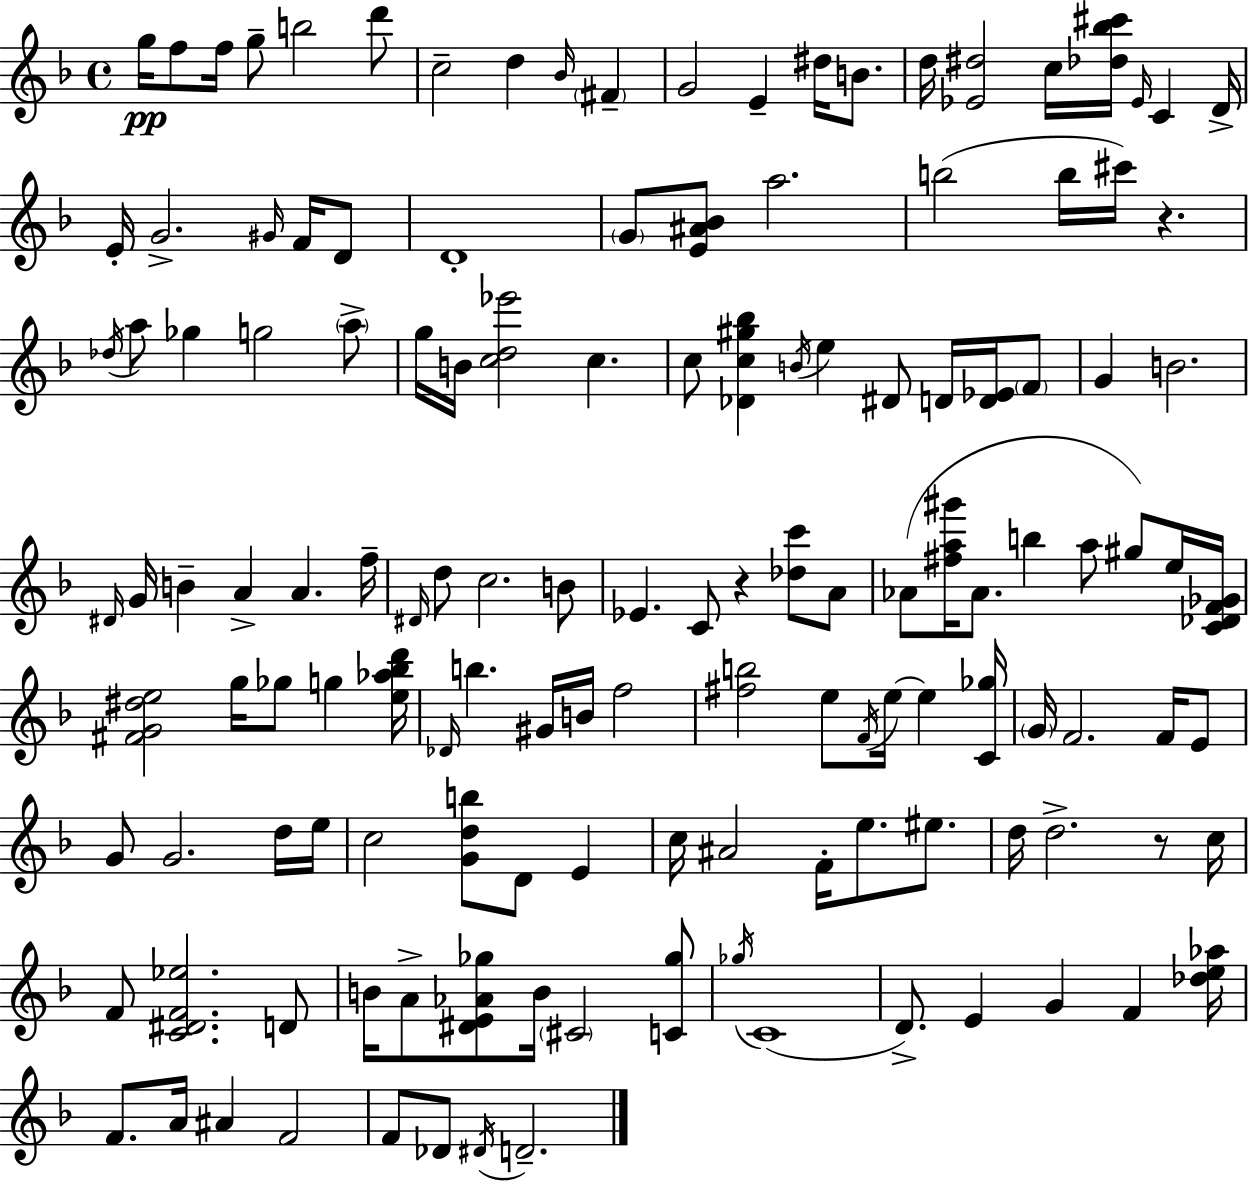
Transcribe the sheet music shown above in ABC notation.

X:1
T:
M:C
L:1/8
K:Dm
!pp!g/2 f f/2 !tenuto!g =b4 d' | !tenuto!c4 d2 {B/2} !tenuto!^F2 | G4 !tenuto!E2 ^d/2 =B3/2 | d/2 [_E^d]4 c/2 [_db^c']/2 {_E/2} =C2 !accent!=D/2 |
.E/2 !accent!G6 {^G/2} F/2 D | .D8 | G [E^AB] =a6 | (=b4 =b/2 ^c'/2) z3 |
{/_d/2} a _g2 =g4 !accent!a | g/2 =B/2 [cd_e']4 c3 | c [_Dc^gb]2 {/=B/2} e2 ^D =D/2 [=D_E]/2 F | G2 =B6 |
{^D/2} G/2 !tenuto!=B2 !accent!A2 A3 !tenuto!f/2 | {^D/2} =d c6 =B | _E3 C z2 [_dc'] A | (_A [^f=a^g']/2 _A3/2 =b2 =a ^g) e/2 [C_D=F_G]/2 |
[^FG^de]4 g/2 _g =g2 [e_ab=d']/2 | {_D/2} =b3 ^G/2 =B/2 f4 | [^f=b]4 e {/=F/2} e/2- e2 [C_g]/2 | G/2 F6 F/2 E |
G G6 d/2 e/2 | c4 [Gd=b] D E2 | c/2 ^A4 .F/2 e3/2 ^e3/2 | d/2 !accent!d6 z c/2 |
F [C^DF_e]6 =D | =B/2 !accent!A [^DE_A_g] =B/2 ^C4 [=C_g] | {/_g/2} (C8 | !accent!D3/2) E2 G2 F2 [_de_a]/2 |
F3/2 A/2 ^A2 F4 | F _D {/^D/2} !tenuto!=D6 |]